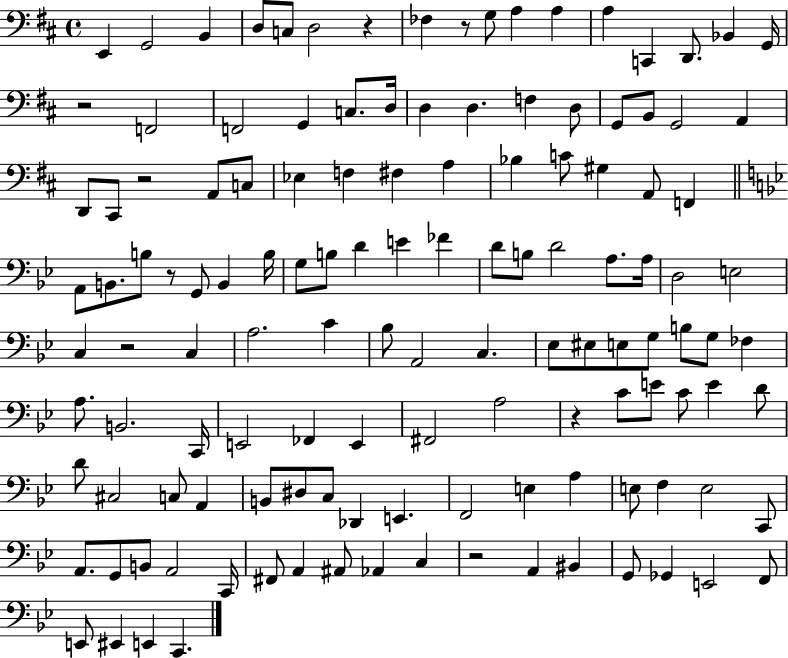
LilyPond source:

{
  \clef bass
  \time 4/4
  \defaultTimeSignature
  \key d \major
  e,4 g,2 b,4 | d8 c8 d2 r4 | fes4 r8 g8 a4 a4 | a4 c,4 d,8. bes,4 g,16 | \break r2 f,2 | f,2 g,4 c8. d16 | d4 d4. f4 d8 | g,8 b,8 g,2 a,4 | \break d,8 cis,8 r2 a,8 c8 | ees4 f4 fis4 a4 | bes4 c'8 gis4 a,8 f,4 | \bar "||" \break \key g \minor a,8 b,8. b8 r8 g,8 b,4 b16 | g8 b8 d'4 e'4 fes'4 | d'8 b8 d'2 a8. a16 | d2 e2 | \break c4 r2 c4 | a2. c'4 | bes8 a,2 c4. | ees8 eis8 e8 g8 b8 g8 fes4 | \break a8. b,2. c,16 | e,2 fes,4 e,4 | fis,2 a2 | r4 c'8 e'8 c'8 e'4 d'8 | \break d'8 cis2 c8 a,4 | b,8 dis8 c8 des,4 e,4. | f,2 e4 a4 | e8 f4 e2 c,8 | \break a,8. g,8 b,8 a,2 c,16 | fis,8 a,4 ais,8 aes,4 c4 | r2 a,4 bis,4 | g,8 ges,4 e,2 f,8 | \break e,8 eis,4 e,4 c,4. | \bar "|."
}